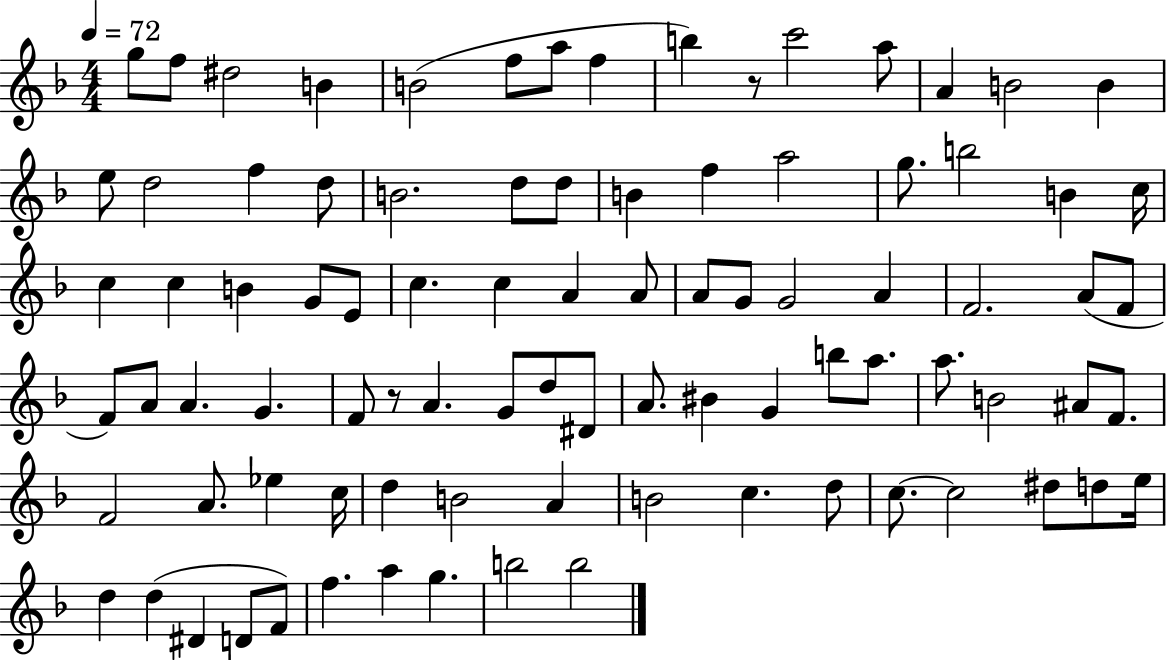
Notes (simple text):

G5/e F5/e D#5/h B4/q B4/h F5/e A5/e F5/q B5/q R/e C6/h A5/e A4/q B4/h B4/q E5/e D5/h F5/q D5/e B4/h. D5/e D5/e B4/q F5/q A5/h G5/e. B5/h B4/q C5/s C5/q C5/q B4/q G4/e E4/e C5/q. C5/q A4/q A4/e A4/e G4/e G4/h A4/q F4/h. A4/e F4/e F4/e A4/e A4/q. G4/q. F4/e R/e A4/q. G4/e D5/e D#4/e A4/e. B#4/q G4/q B5/e A5/e. A5/e. B4/h A#4/e F4/e. F4/h A4/e. Eb5/q C5/s D5/q B4/h A4/q B4/h C5/q. D5/e C5/e. C5/h D#5/e D5/e E5/s D5/q D5/q D#4/q D4/e F4/e F5/q. A5/q G5/q. B5/h B5/h